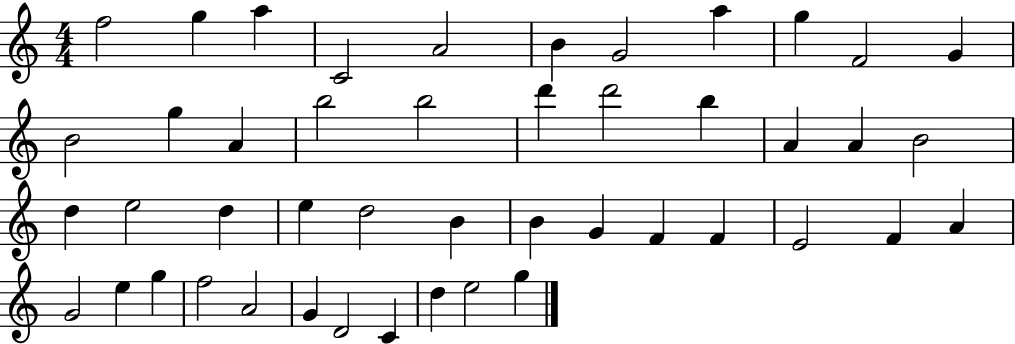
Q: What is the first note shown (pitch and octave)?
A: F5